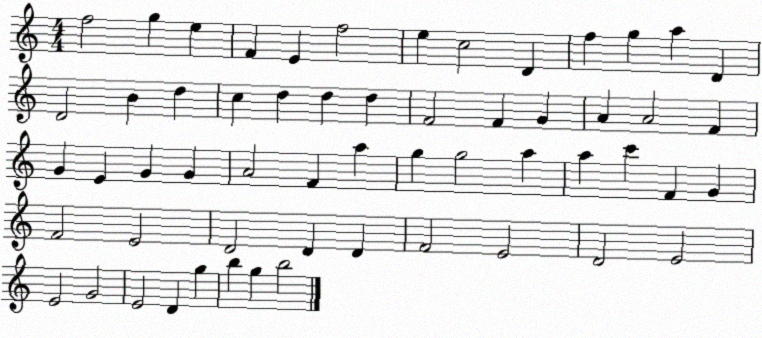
X:1
T:
M:4/4
L:1/8
K:C
f4 g2 e2 | F2 E2 f4 | e2 c4 D2 | f2 g2 a2 D2 |
D4 B2 d2 | c2 d2 d2 d2 | F4 F2 G2 | A2 A4 F2 |
G2 E2 G2 G2 | A4 F2 a2 | g2 g4 a2 | a2 c'2 F2 G2 |
F4 E4 | D4 D2 D2 | F4 E4 | D4 E4 |
E4 G4 | E4 D2 g2 | b2 g2 b4 |]